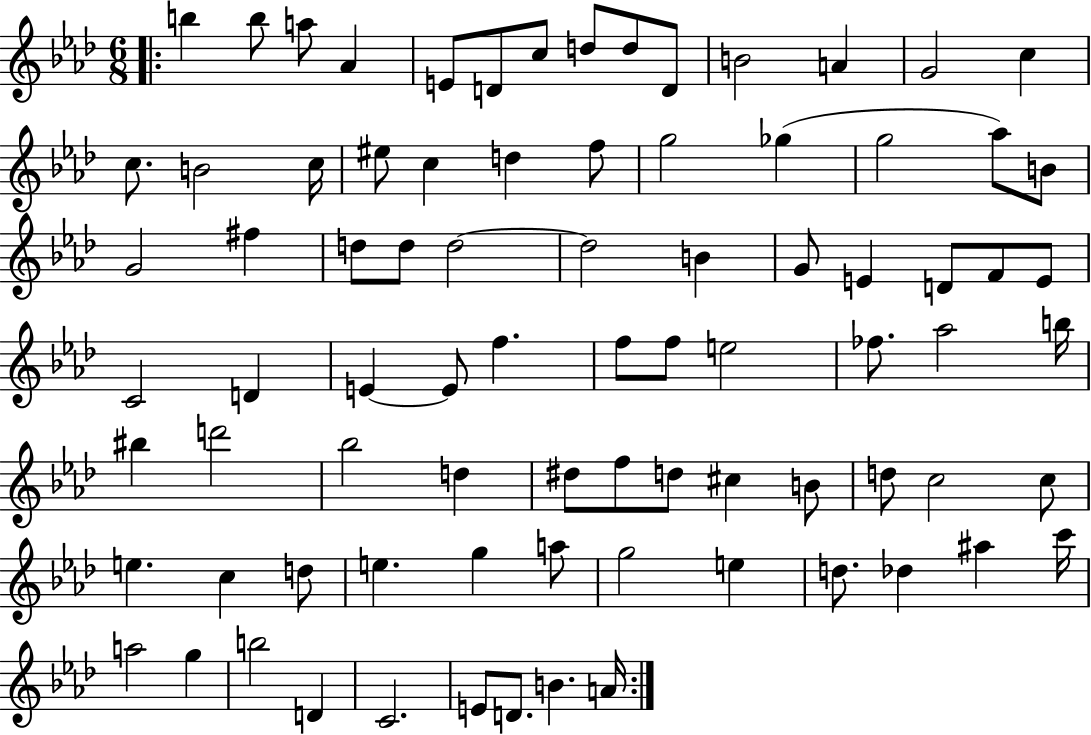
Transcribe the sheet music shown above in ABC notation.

X:1
T:
M:6/8
L:1/8
K:Ab
|: =b2 =b =a _A2 | =E =D c =d =d =D | =B4 =A2 | G4 c2 |
c3/2 =B4 c/2 | ^e c2 =d2 f | g4 (_g2 | g4 a) =B |
G4 ^f2 | =d =d =d4- | =d4 =B2 | G =E2 =D F =E |
C4 =D2 | =E2- =E f3 | f f =e4 | _f3/2 a4 =b/2 |
^b2 =d'4 | b4 =d2 | ^d f =d ^c2 =B | =d c4 c |
=e3 c2 =d | =e3 g2 =a | g4 =e2 | =d3/2 _d2 ^a2 c'/2 |
=a4 g2 | =b4 =D2 | C6 | =E =D3/2 =B3 =A/2 :|